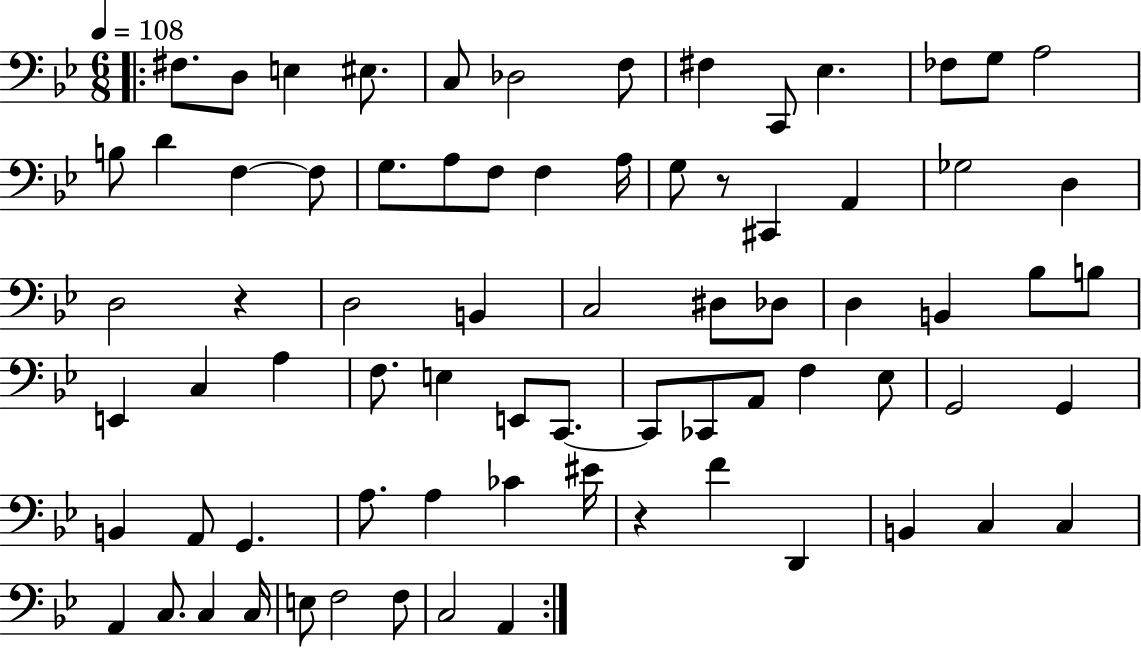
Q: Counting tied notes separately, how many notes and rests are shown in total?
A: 75